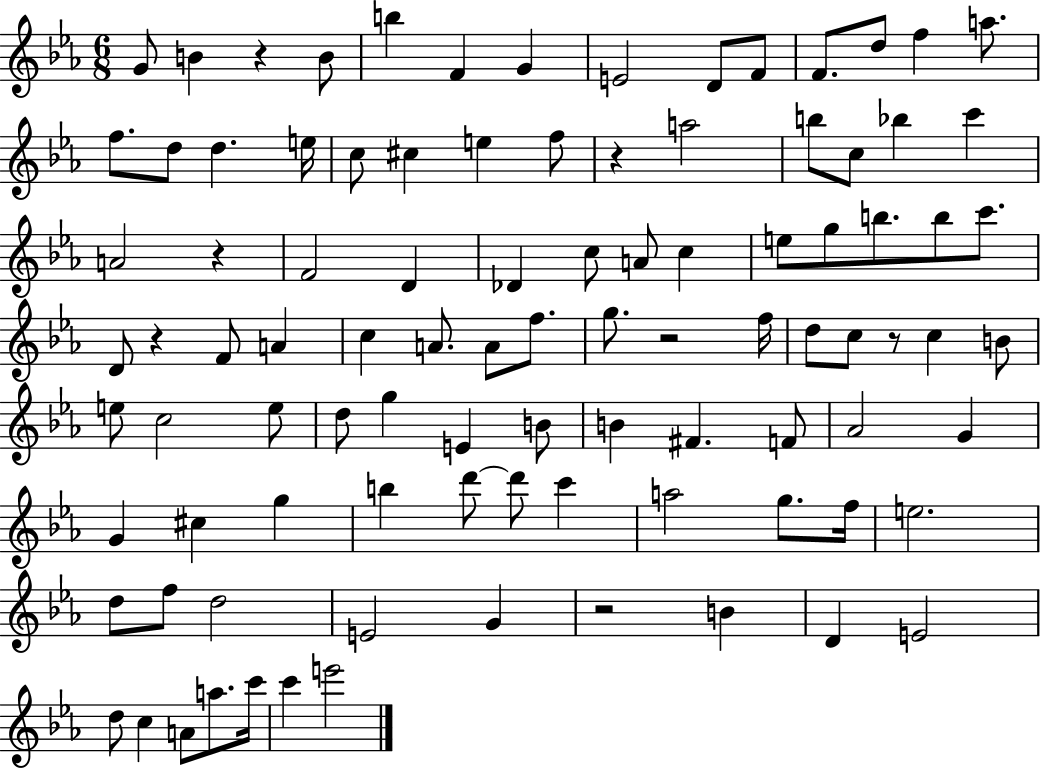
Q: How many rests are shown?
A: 7